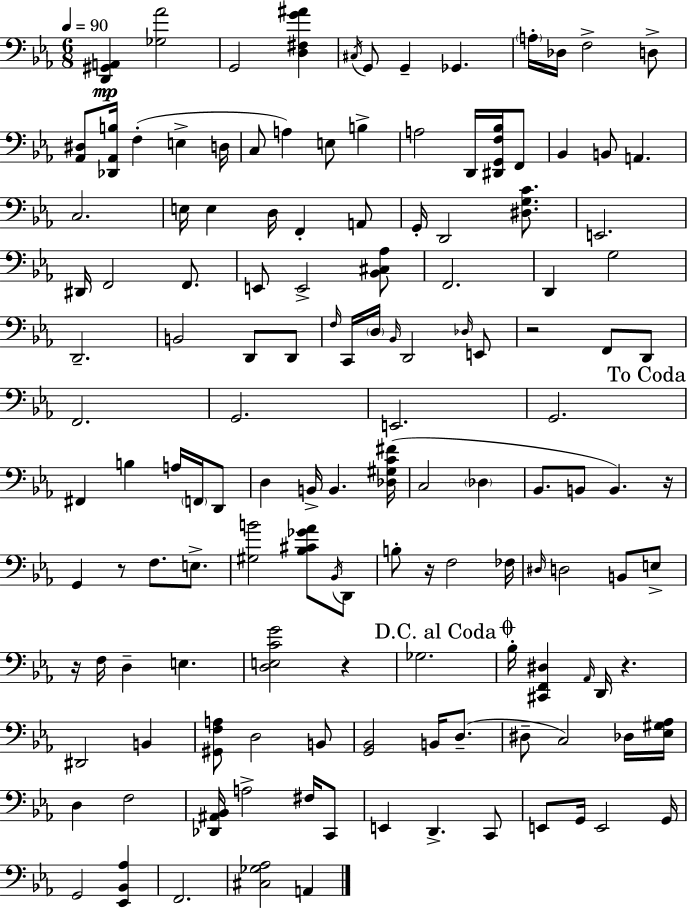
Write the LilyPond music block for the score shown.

{
  \clef bass
  \numericTimeSignature
  \time 6/8
  \key ees \major
  \tempo 4 = 90
  <d, gis, a,>4\mp <ges aes'>2 | g,2 <d fis g' ais'>4 | \acciaccatura { cis16 } g,8 g,4-- ges,4. | \parenthesize a16-. des16 f2-> d8-> | \break <aes, dis>8 <des, aes, b>16 f4-.( e4-> d16 | c8 a4) e8 b4-> | a2 d,16 <dis, g, f bes>16 f,8 | bes,4 b,8 a,4. | \break c2. | e16 e4 d16 f,4-. a,8 | g,16-. d,2 <dis g c'>8. | e,2. | \break dis,16 f,2 f,8. | e,8 e,2-> <bes, cis aes>8 | f,2. | d,4 g2 | \break d,2.-- | b,2 d,8 d,8 | \grace { f16 } c,16 \parenthesize d16 \grace { bes,16 } d,2 \grace { des16 } e,8 | r2 f,8 d,8 | \break f,2. | g,2. | e,2. | g,2. | \break \once \override Score.RehearsalMark.break-visibility = #begin-of-line-invisible \once \override Score.RehearsalMark.self-alignment-X = #RIGHT \mark "To Coda" fis,4 b4 a16 \parenthesize f,16 d,8 | d4 b,16-> b,4. <des gis c' fis'>16( | c2 \parenthesize des4 | bes,8. b,8 b,4.) r16 | \break g,4 r8 f8. e8.-> | <gis b'>2 <bes cis' ges' aes'>8 \acciaccatura { bes,16 } d,8 | b8-. r16 f2 fes16 | \grace { dis16 } d2 b,8 e8-> | \break r16 f16 d4-- e4. | <d e c' g'>2 r4 | ges2. | \once \override Score.RehearsalMark.break-visibility = #begin-of-line-invisible \once \override Score.RehearsalMark.self-alignment-X = #RIGHT \mark "D.C. al Coda" <>^\markup { \musicglyph "scripts.coda" } bes16-. <cis, f, dis>4 \grace { aes,16 } d,16 r4. | \break dis,2 b,4 | <gis, f a>8 d2 b,8 | <g, bes,>2 b,16 d8.--( | dis8-- c2) des16 <ees gis aes>16 | \break d4 f2 | <des, ais, bes,>16 a2-> fis16 c,8 | e,4 d,4.-> c,8 | e,8 g,16 e,2 g,16 | \break g,2 <ees, bes, aes>4 | f,2. | <cis ges aes>2 a,4 | \bar "|."
}